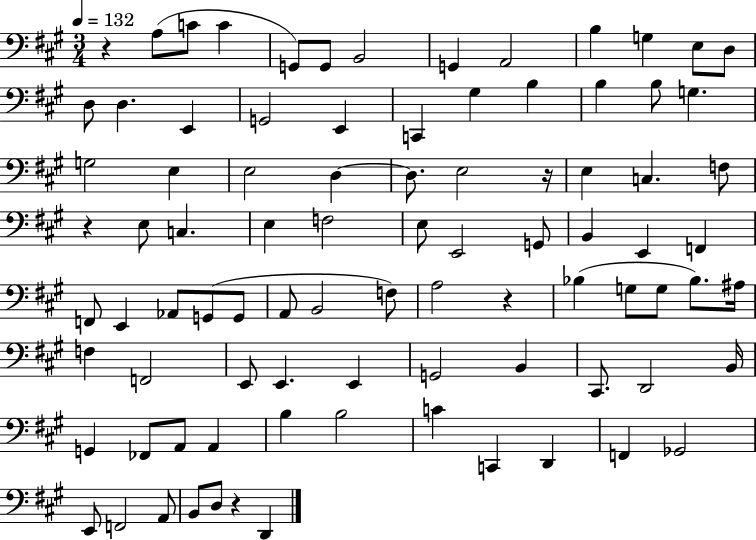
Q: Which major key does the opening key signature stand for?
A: A major